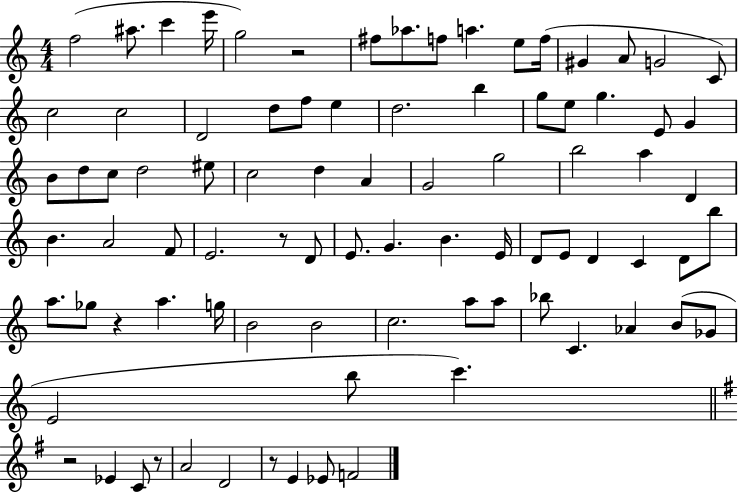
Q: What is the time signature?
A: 4/4